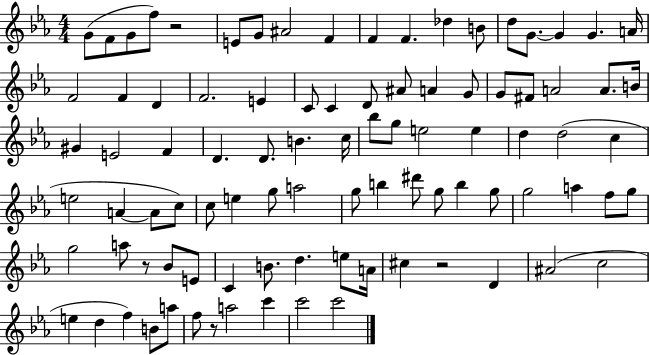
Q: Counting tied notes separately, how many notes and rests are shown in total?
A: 92